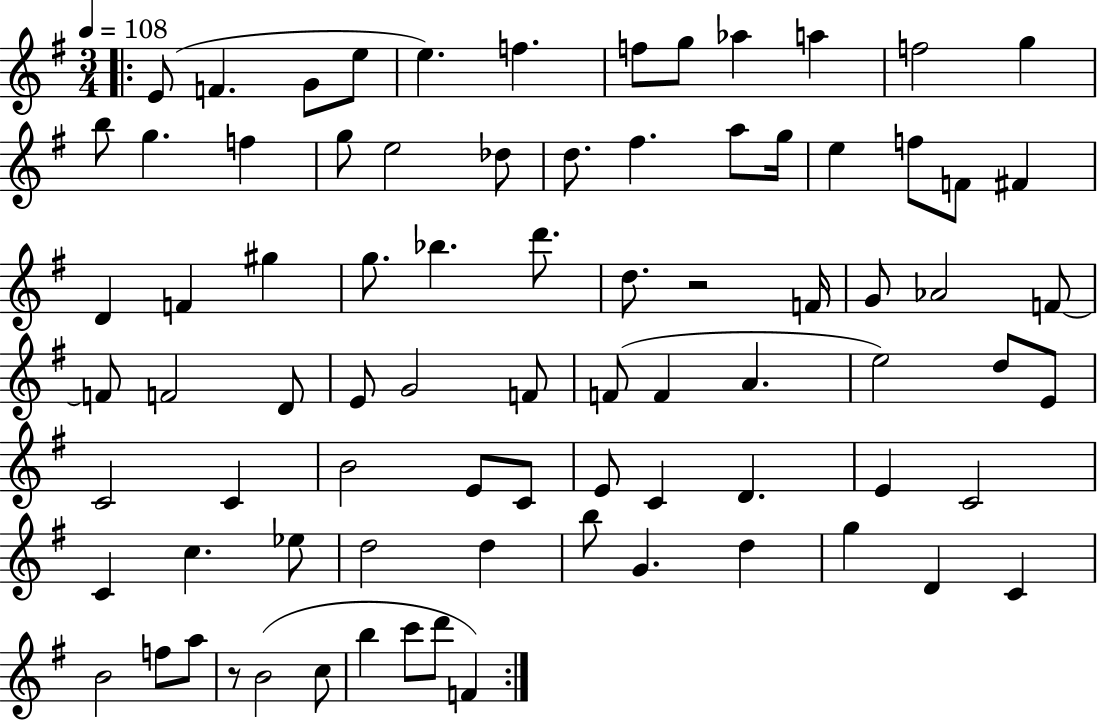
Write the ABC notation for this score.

X:1
T:
M:3/4
L:1/8
Q:1/4=108
K:G
|: (E =F3 G e | e3) =f3 | =f g _a2 =a2 | =f4 g2 |
b g3 =f2 | g e4 _d | d3/2 f3 a g/2 | e2 =f =F ^F2 |
D2 =F2 ^g2 | g3/2 _b3 d'3/2 | d3/2 z4 =F/2 | G _A4 =F- |
=F =F4 D | E G4 =F | (=F =F2 A3 | e4) d E |
C4 C2 | B4 E C | E C2 D3 | E2 C4 |
C2 c3 _e | d4 d2 | b G3 d2 | g2 D2 C2 |
B4 =f a | z (B4 c | b2 c' d' =F2) :|